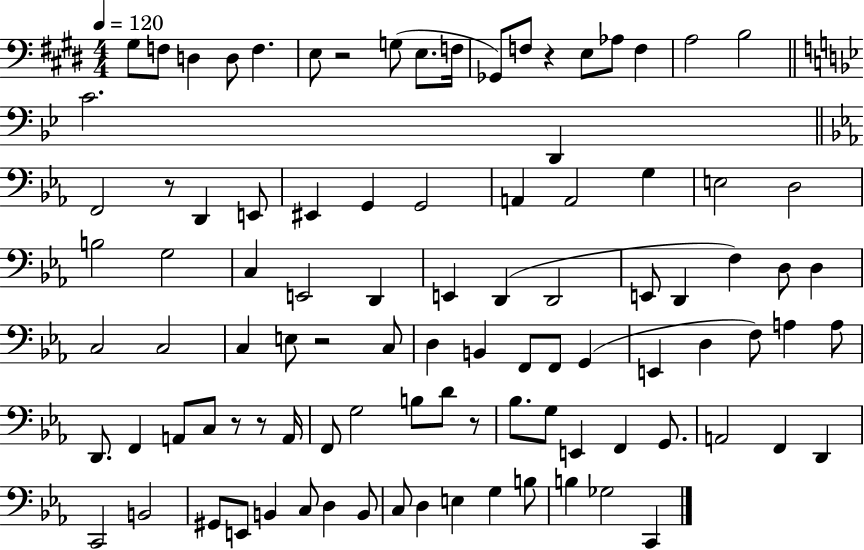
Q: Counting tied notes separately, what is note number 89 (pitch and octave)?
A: Gb3